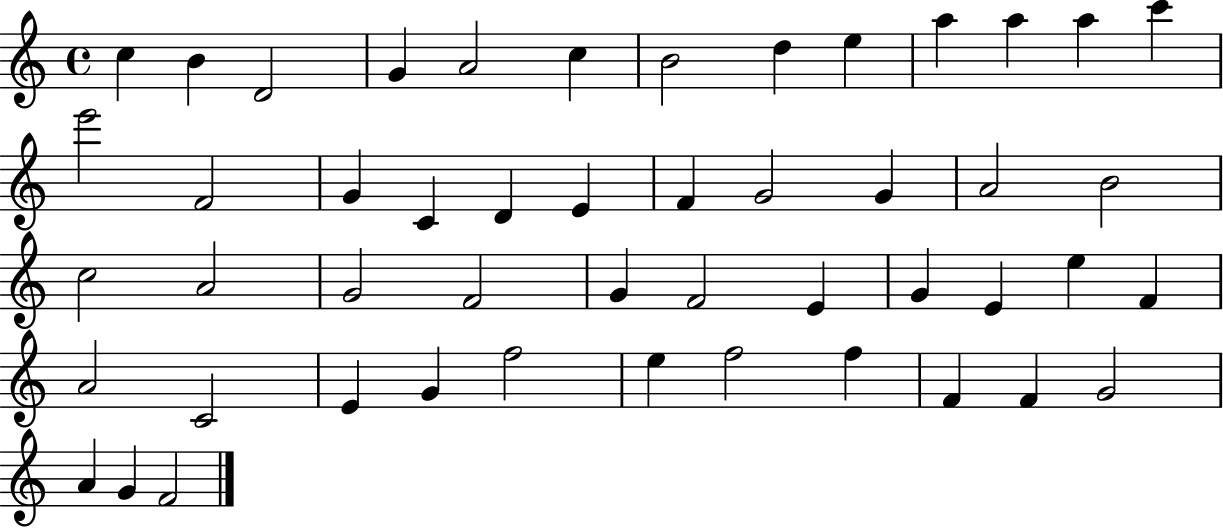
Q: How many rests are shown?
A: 0